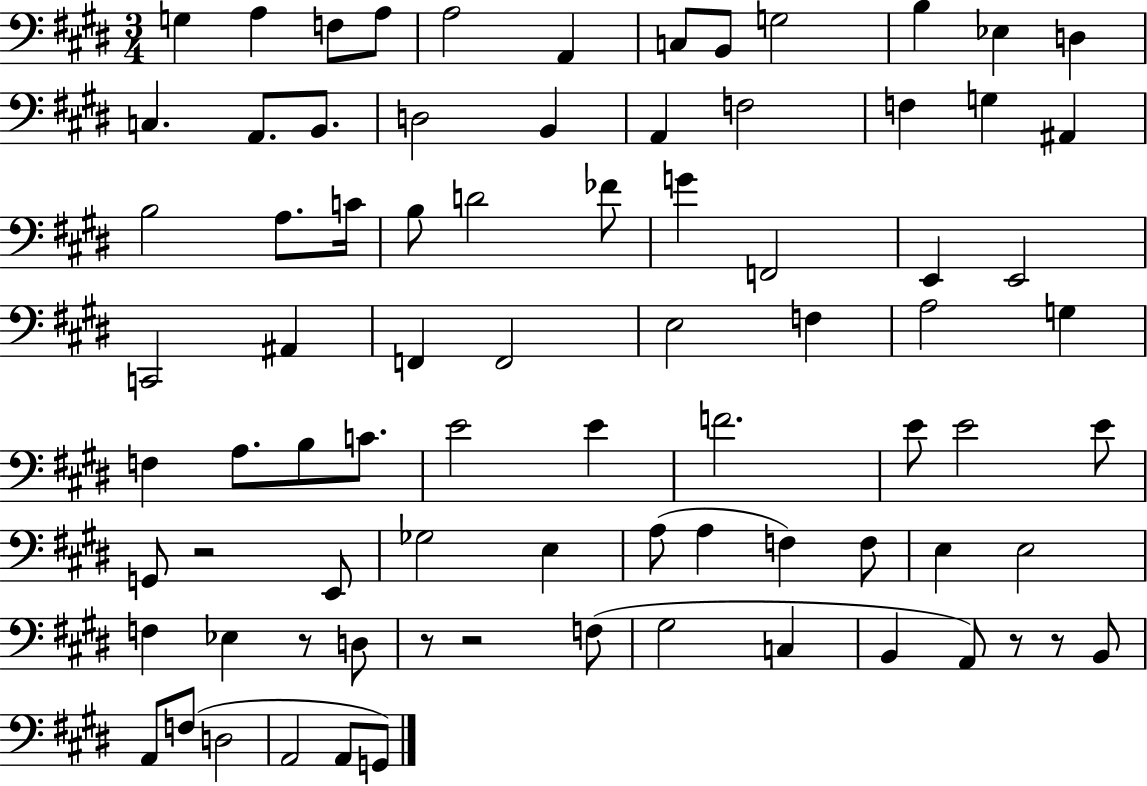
{
  \clef bass
  \numericTimeSignature
  \time 3/4
  \key e \major
  g4 a4 f8 a8 | a2 a,4 | c8 b,8 g2 | b4 ees4 d4 | \break c4. a,8. b,8. | d2 b,4 | a,4 f2 | f4 g4 ais,4 | \break b2 a8. c'16 | b8 d'2 fes'8 | g'4 f,2 | e,4 e,2 | \break c,2 ais,4 | f,4 f,2 | e2 f4 | a2 g4 | \break f4 a8. b8 c'8. | e'2 e'4 | f'2. | e'8 e'2 e'8 | \break g,8 r2 e,8 | ges2 e4 | a8( a4 f4) f8 | e4 e2 | \break f4 ees4 r8 d8 | r8 r2 f8( | gis2 c4 | b,4 a,8) r8 r8 b,8 | \break a,8 f8( d2 | a,2 a,8 g,8) | \bar "|."
}